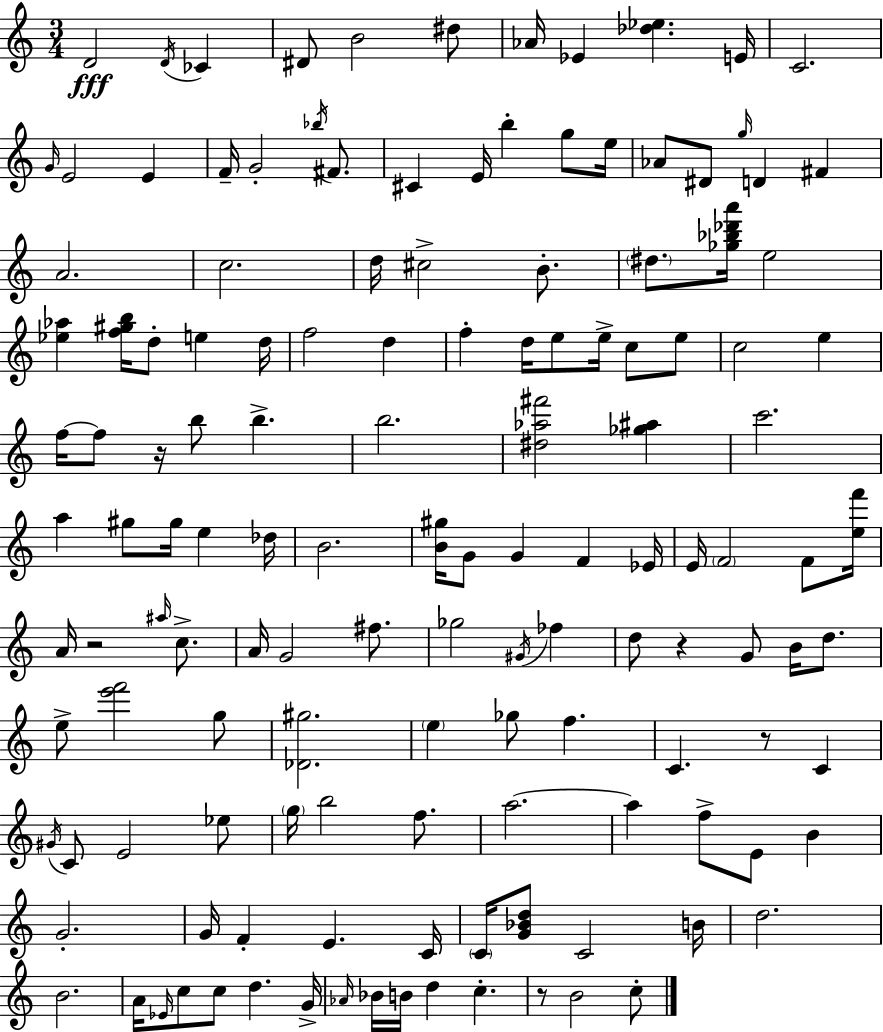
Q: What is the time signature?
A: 3/4